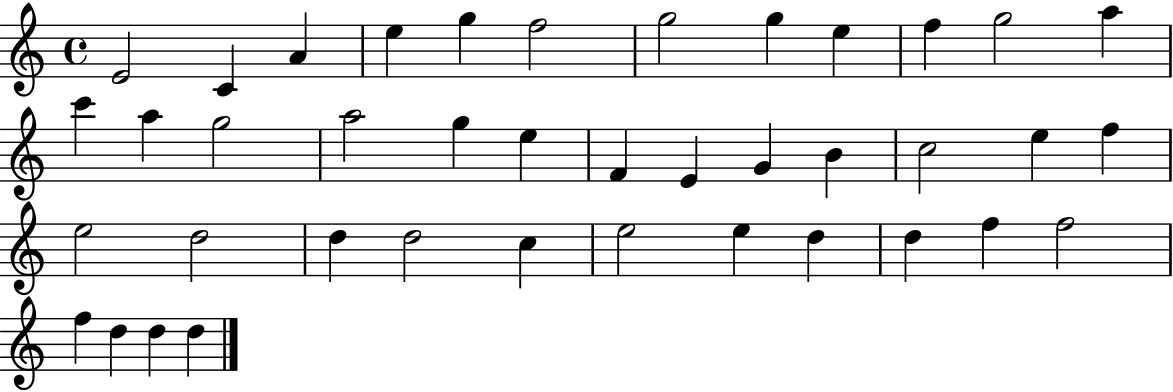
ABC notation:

X:1
T:
M:C
L:1/8
K:C
E4 C2 A2 | e2 g2 f4 | g4 g2 e2 | f2 g4 a2 |
c'2 a2 g4 | a4 g2 e2 | F2 E2 G2 B2 | c4 e2 f2 |
e4 d4 | d2 d4 c2 | e4 e2 d2 | d2 f2 f4 |
f2 d2 d2 d2 |]